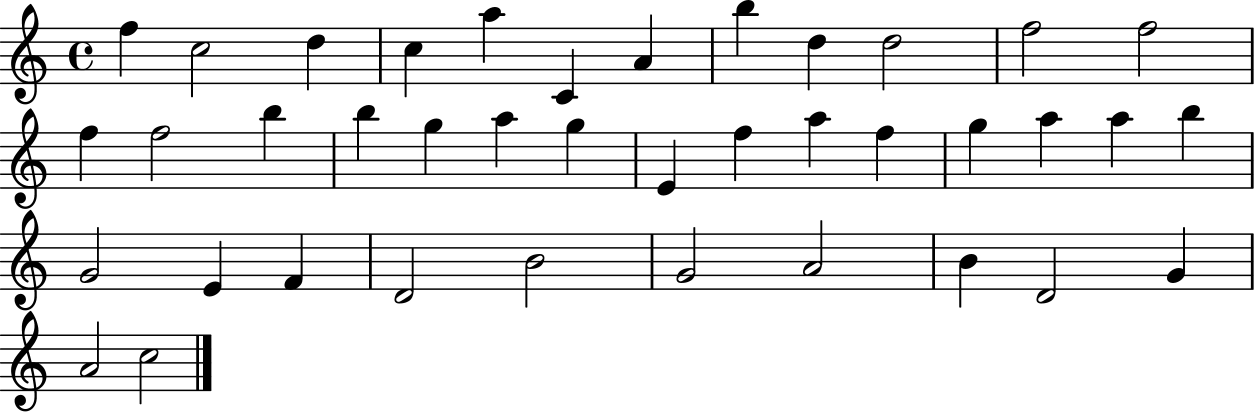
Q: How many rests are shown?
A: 0